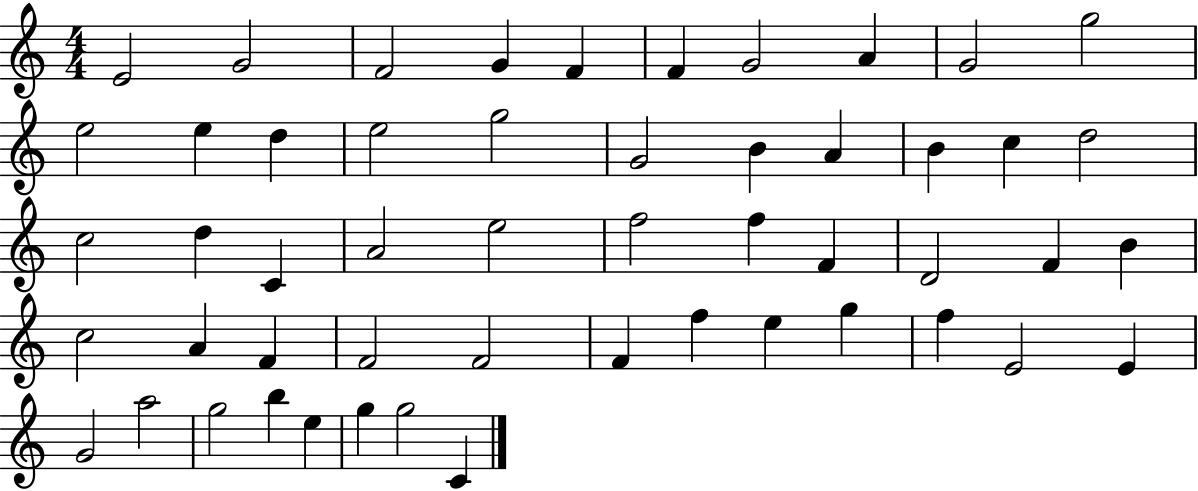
X:1
T:
M:4/4
L:1/8
K:C
E4 G4 | F4 G2 F2 | F2 G4 A2 | G4 g4 |
e4 e2 d2 | e4 g4 | G4 B2 A2 | B2 c2 d4 |
c4 d2 C2 | A4 e4 | f4 f2 F2 | D4 F2 B2 |
c4 A2 F2 | F4 F4 | F2 f2 e2 g2 | f2 E4 E2 |
G4 a4 | g4 b2 e2 | g2 g4 C2 |]